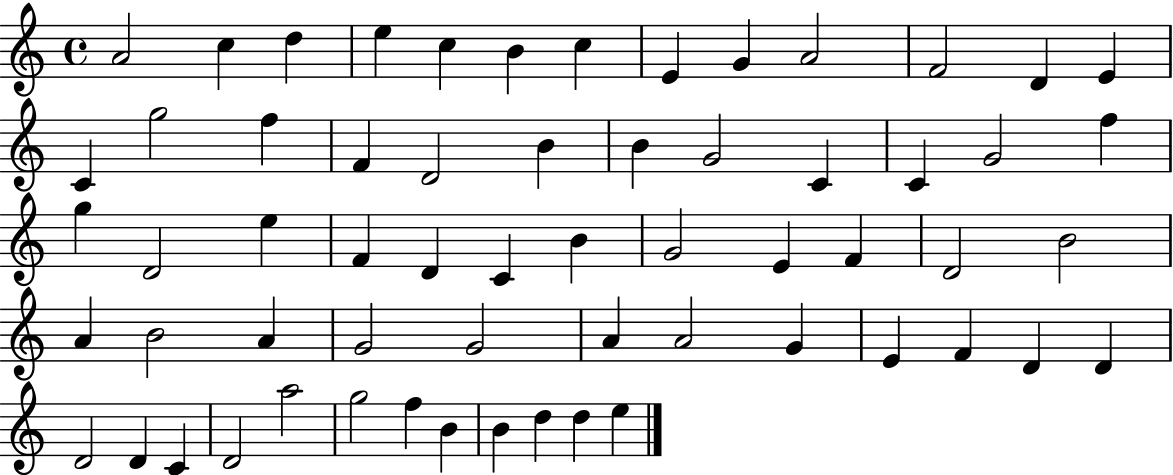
X:1
T:
M:C
L:1/8
K:C
A4 c2 d2 | e2 c2 B2 c2 | E2 G2 A4 | F4 D2 E2 |
C2 g4 f2 | F2 D4 B2 | B2 G4 C2 | C2 G4 f2 |
g2 D4 e2 | F2 D2 C2 B2 | G4 E2 F2 | D4 B4 |
A2 B4 A2 | G4 G4 | A2 A4 G2 | E2 F2 D2 D2 |
D4 D2 C2 | D4 a4 | g4 f2 B2 | B2 d2 d2 e2 |]